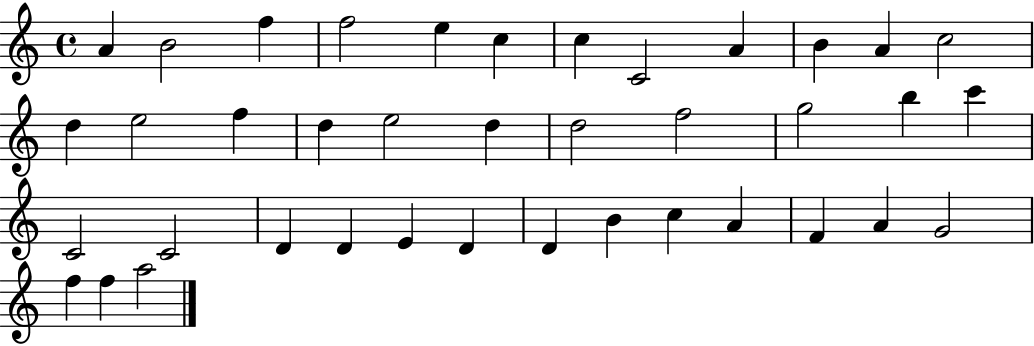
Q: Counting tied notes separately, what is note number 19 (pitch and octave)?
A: D5